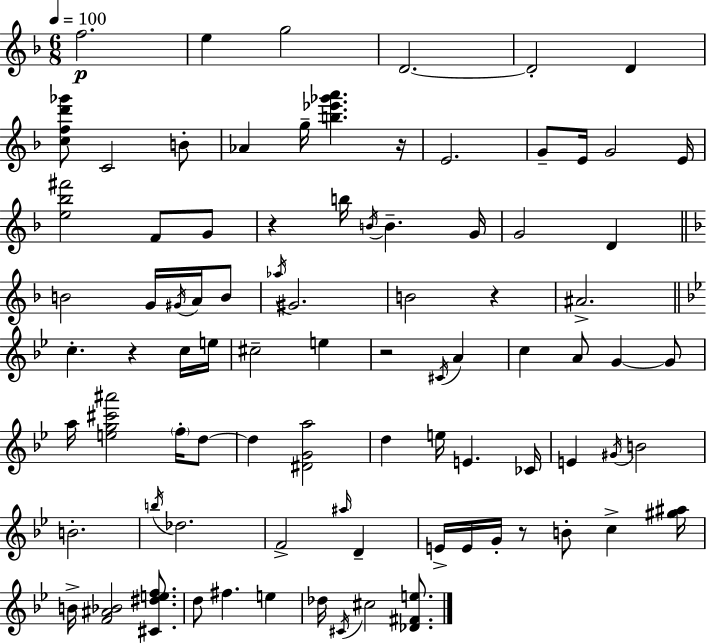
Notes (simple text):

F5/h. E5/q G5/h D4/h. D4/h D4/q [C5,F5,D6,Gb6]/e C4/h B4/e Ab4/q G5/s [B5,Eb6,Gb6,A6]/q. R/s E4/h. G4/e E4/s G4/h E4/s [E5,Bb5,F#6]/h F4/e G4/e R/q B5/s {B4/s} B4/q. G4/s G4/h D4/q B4/h G4/s {G#4/s} A4/s B4/e {Ab5/s} G#4/h. B4/h R/q A#4/h. C5/q. R/q C5/s E5/s C#5/h E5/q R/h {C#4/s} A4/q C5/q A4/e G4/q G4/e A5/s [E5,G5,C#6,A#6]/h F5/s D5/e D5/q [D#4,G4,A5]/h D5/q E5/s E4/q. Cb4/s E4/q {G#4/s} B4/h B4/h. {B5/s} Db5/h. F4/h {A#5/s} D4/q E4/s E4/s G4/s R/e B4/e C5/q [G#5,A#5]/s B4/s [F4,A#4,Bb4]/h [C#4,D#5,E5,F5]/e. D5/e F#5/q. E5/q Db5/s {C#4/s} C#5/h [Db4,F#4,E5]/e.